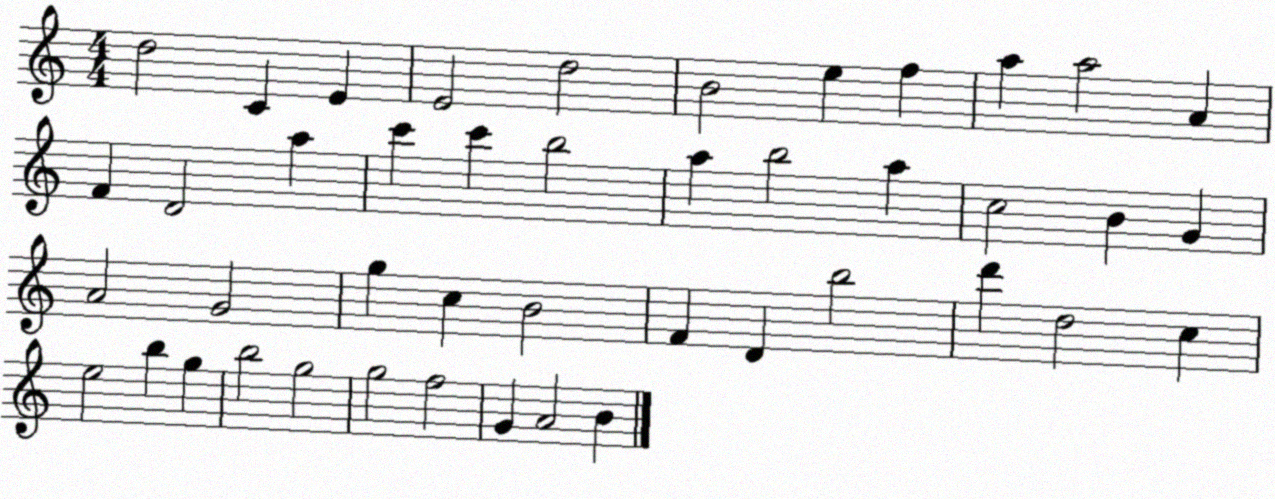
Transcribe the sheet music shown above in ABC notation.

X:1
T:
M:4/4
L:1/8
K:C
d4 C2 E2 | E4 d4 | B4 e2 f2 | a2 a4 A2 |
F2 D4 a2 | c'2 c'2 b4 | a2 b4 a2 | c4 B2 G2 |
A4 G4 | g2 c2 B4 | F2 D2 b4 | d'2 d4 c2 |
e4 b2 g2 | b4 g4 | g4 f4 | G2 A4 B2 |]